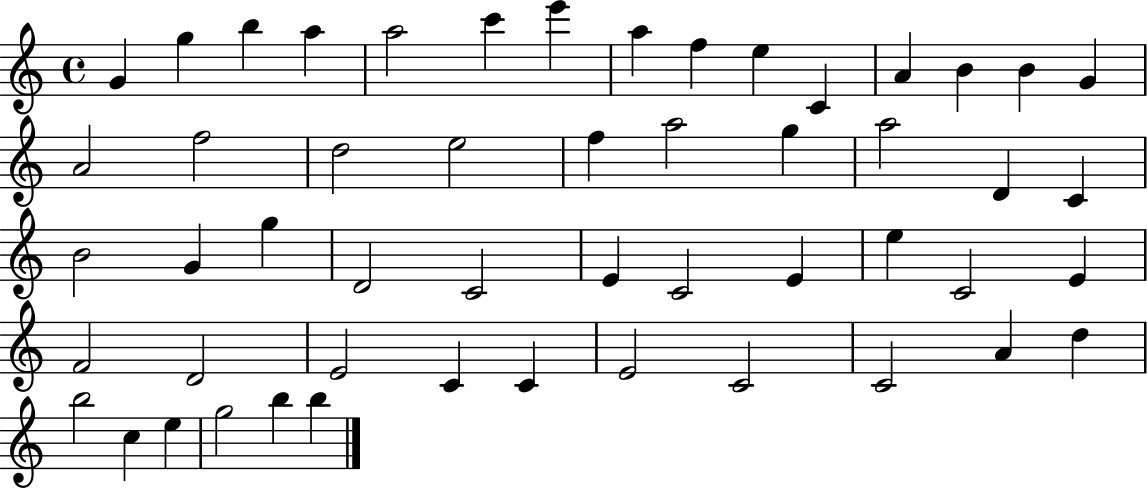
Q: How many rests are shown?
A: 0